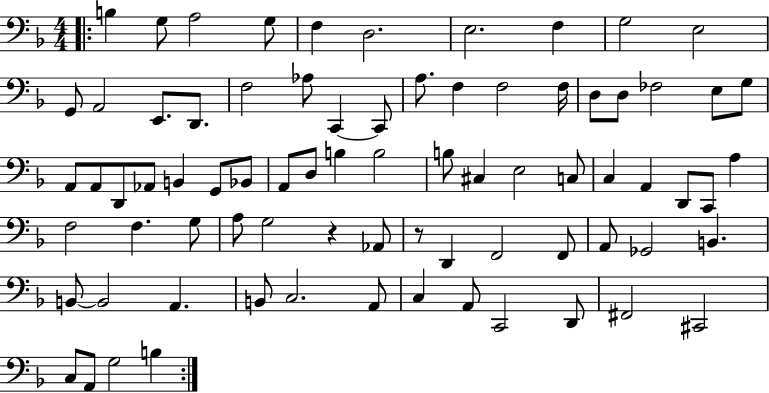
X:1
T:
M:4/4
L:1/8
K:F clef=bass
|: =B,2 G, A,4 G, | F,2 D,6 | E,6 F,2 | G,4 E,4 |
G,, A,,4 E,,3/2 D,,3/2 | F,4 _A, C,,2- C,, | A,3/2 F,2 F,4 F,/2 | D, D, _F,4 E, G, |
A,, A,, D,, _A,, =B,,2 G,, _B,, | A,, D, =B,2 =B,4 | =B, ^C,2 E,4 =C, | C,2 A,,2 D,, C,, A,2 |
F,4 F,3 G, | A, G,4 z2 _A,, | z D,,2 F,,4 F,, | A,, _G,,4 =B,,3 |
=B,,- =B,,4 A,,3 | =B,, C,6 A,, | C,2 A,, C,,4 D,, | ^F,,4 ^C,,4 |
C, A,, G,4 =B,2 :|